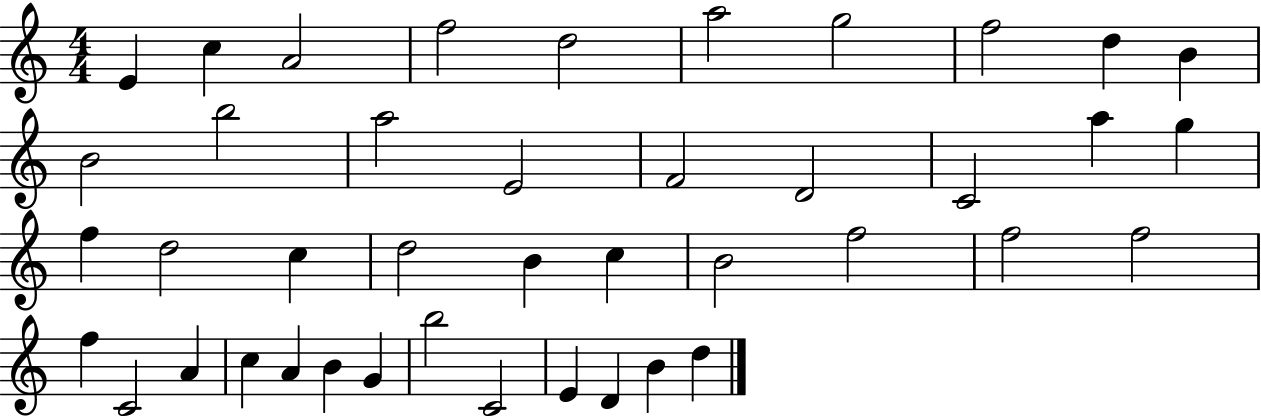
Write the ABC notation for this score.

X:1
T:
M:4/4
L:1/8
K:C
E2 c2 A4 | f4 d4 | a4 g4 | f4 d2 B2 |
B4 b4 | a4 E4 | F4 D4 | C4 a2 g2 |
f2 d4 c2 | d4 B2 c2 | B4 f4 | f4 f4 |
f2 C4 A2 | c2 A2 B2 G2 | b4 C4 | E2 D2 B2 d2 |]